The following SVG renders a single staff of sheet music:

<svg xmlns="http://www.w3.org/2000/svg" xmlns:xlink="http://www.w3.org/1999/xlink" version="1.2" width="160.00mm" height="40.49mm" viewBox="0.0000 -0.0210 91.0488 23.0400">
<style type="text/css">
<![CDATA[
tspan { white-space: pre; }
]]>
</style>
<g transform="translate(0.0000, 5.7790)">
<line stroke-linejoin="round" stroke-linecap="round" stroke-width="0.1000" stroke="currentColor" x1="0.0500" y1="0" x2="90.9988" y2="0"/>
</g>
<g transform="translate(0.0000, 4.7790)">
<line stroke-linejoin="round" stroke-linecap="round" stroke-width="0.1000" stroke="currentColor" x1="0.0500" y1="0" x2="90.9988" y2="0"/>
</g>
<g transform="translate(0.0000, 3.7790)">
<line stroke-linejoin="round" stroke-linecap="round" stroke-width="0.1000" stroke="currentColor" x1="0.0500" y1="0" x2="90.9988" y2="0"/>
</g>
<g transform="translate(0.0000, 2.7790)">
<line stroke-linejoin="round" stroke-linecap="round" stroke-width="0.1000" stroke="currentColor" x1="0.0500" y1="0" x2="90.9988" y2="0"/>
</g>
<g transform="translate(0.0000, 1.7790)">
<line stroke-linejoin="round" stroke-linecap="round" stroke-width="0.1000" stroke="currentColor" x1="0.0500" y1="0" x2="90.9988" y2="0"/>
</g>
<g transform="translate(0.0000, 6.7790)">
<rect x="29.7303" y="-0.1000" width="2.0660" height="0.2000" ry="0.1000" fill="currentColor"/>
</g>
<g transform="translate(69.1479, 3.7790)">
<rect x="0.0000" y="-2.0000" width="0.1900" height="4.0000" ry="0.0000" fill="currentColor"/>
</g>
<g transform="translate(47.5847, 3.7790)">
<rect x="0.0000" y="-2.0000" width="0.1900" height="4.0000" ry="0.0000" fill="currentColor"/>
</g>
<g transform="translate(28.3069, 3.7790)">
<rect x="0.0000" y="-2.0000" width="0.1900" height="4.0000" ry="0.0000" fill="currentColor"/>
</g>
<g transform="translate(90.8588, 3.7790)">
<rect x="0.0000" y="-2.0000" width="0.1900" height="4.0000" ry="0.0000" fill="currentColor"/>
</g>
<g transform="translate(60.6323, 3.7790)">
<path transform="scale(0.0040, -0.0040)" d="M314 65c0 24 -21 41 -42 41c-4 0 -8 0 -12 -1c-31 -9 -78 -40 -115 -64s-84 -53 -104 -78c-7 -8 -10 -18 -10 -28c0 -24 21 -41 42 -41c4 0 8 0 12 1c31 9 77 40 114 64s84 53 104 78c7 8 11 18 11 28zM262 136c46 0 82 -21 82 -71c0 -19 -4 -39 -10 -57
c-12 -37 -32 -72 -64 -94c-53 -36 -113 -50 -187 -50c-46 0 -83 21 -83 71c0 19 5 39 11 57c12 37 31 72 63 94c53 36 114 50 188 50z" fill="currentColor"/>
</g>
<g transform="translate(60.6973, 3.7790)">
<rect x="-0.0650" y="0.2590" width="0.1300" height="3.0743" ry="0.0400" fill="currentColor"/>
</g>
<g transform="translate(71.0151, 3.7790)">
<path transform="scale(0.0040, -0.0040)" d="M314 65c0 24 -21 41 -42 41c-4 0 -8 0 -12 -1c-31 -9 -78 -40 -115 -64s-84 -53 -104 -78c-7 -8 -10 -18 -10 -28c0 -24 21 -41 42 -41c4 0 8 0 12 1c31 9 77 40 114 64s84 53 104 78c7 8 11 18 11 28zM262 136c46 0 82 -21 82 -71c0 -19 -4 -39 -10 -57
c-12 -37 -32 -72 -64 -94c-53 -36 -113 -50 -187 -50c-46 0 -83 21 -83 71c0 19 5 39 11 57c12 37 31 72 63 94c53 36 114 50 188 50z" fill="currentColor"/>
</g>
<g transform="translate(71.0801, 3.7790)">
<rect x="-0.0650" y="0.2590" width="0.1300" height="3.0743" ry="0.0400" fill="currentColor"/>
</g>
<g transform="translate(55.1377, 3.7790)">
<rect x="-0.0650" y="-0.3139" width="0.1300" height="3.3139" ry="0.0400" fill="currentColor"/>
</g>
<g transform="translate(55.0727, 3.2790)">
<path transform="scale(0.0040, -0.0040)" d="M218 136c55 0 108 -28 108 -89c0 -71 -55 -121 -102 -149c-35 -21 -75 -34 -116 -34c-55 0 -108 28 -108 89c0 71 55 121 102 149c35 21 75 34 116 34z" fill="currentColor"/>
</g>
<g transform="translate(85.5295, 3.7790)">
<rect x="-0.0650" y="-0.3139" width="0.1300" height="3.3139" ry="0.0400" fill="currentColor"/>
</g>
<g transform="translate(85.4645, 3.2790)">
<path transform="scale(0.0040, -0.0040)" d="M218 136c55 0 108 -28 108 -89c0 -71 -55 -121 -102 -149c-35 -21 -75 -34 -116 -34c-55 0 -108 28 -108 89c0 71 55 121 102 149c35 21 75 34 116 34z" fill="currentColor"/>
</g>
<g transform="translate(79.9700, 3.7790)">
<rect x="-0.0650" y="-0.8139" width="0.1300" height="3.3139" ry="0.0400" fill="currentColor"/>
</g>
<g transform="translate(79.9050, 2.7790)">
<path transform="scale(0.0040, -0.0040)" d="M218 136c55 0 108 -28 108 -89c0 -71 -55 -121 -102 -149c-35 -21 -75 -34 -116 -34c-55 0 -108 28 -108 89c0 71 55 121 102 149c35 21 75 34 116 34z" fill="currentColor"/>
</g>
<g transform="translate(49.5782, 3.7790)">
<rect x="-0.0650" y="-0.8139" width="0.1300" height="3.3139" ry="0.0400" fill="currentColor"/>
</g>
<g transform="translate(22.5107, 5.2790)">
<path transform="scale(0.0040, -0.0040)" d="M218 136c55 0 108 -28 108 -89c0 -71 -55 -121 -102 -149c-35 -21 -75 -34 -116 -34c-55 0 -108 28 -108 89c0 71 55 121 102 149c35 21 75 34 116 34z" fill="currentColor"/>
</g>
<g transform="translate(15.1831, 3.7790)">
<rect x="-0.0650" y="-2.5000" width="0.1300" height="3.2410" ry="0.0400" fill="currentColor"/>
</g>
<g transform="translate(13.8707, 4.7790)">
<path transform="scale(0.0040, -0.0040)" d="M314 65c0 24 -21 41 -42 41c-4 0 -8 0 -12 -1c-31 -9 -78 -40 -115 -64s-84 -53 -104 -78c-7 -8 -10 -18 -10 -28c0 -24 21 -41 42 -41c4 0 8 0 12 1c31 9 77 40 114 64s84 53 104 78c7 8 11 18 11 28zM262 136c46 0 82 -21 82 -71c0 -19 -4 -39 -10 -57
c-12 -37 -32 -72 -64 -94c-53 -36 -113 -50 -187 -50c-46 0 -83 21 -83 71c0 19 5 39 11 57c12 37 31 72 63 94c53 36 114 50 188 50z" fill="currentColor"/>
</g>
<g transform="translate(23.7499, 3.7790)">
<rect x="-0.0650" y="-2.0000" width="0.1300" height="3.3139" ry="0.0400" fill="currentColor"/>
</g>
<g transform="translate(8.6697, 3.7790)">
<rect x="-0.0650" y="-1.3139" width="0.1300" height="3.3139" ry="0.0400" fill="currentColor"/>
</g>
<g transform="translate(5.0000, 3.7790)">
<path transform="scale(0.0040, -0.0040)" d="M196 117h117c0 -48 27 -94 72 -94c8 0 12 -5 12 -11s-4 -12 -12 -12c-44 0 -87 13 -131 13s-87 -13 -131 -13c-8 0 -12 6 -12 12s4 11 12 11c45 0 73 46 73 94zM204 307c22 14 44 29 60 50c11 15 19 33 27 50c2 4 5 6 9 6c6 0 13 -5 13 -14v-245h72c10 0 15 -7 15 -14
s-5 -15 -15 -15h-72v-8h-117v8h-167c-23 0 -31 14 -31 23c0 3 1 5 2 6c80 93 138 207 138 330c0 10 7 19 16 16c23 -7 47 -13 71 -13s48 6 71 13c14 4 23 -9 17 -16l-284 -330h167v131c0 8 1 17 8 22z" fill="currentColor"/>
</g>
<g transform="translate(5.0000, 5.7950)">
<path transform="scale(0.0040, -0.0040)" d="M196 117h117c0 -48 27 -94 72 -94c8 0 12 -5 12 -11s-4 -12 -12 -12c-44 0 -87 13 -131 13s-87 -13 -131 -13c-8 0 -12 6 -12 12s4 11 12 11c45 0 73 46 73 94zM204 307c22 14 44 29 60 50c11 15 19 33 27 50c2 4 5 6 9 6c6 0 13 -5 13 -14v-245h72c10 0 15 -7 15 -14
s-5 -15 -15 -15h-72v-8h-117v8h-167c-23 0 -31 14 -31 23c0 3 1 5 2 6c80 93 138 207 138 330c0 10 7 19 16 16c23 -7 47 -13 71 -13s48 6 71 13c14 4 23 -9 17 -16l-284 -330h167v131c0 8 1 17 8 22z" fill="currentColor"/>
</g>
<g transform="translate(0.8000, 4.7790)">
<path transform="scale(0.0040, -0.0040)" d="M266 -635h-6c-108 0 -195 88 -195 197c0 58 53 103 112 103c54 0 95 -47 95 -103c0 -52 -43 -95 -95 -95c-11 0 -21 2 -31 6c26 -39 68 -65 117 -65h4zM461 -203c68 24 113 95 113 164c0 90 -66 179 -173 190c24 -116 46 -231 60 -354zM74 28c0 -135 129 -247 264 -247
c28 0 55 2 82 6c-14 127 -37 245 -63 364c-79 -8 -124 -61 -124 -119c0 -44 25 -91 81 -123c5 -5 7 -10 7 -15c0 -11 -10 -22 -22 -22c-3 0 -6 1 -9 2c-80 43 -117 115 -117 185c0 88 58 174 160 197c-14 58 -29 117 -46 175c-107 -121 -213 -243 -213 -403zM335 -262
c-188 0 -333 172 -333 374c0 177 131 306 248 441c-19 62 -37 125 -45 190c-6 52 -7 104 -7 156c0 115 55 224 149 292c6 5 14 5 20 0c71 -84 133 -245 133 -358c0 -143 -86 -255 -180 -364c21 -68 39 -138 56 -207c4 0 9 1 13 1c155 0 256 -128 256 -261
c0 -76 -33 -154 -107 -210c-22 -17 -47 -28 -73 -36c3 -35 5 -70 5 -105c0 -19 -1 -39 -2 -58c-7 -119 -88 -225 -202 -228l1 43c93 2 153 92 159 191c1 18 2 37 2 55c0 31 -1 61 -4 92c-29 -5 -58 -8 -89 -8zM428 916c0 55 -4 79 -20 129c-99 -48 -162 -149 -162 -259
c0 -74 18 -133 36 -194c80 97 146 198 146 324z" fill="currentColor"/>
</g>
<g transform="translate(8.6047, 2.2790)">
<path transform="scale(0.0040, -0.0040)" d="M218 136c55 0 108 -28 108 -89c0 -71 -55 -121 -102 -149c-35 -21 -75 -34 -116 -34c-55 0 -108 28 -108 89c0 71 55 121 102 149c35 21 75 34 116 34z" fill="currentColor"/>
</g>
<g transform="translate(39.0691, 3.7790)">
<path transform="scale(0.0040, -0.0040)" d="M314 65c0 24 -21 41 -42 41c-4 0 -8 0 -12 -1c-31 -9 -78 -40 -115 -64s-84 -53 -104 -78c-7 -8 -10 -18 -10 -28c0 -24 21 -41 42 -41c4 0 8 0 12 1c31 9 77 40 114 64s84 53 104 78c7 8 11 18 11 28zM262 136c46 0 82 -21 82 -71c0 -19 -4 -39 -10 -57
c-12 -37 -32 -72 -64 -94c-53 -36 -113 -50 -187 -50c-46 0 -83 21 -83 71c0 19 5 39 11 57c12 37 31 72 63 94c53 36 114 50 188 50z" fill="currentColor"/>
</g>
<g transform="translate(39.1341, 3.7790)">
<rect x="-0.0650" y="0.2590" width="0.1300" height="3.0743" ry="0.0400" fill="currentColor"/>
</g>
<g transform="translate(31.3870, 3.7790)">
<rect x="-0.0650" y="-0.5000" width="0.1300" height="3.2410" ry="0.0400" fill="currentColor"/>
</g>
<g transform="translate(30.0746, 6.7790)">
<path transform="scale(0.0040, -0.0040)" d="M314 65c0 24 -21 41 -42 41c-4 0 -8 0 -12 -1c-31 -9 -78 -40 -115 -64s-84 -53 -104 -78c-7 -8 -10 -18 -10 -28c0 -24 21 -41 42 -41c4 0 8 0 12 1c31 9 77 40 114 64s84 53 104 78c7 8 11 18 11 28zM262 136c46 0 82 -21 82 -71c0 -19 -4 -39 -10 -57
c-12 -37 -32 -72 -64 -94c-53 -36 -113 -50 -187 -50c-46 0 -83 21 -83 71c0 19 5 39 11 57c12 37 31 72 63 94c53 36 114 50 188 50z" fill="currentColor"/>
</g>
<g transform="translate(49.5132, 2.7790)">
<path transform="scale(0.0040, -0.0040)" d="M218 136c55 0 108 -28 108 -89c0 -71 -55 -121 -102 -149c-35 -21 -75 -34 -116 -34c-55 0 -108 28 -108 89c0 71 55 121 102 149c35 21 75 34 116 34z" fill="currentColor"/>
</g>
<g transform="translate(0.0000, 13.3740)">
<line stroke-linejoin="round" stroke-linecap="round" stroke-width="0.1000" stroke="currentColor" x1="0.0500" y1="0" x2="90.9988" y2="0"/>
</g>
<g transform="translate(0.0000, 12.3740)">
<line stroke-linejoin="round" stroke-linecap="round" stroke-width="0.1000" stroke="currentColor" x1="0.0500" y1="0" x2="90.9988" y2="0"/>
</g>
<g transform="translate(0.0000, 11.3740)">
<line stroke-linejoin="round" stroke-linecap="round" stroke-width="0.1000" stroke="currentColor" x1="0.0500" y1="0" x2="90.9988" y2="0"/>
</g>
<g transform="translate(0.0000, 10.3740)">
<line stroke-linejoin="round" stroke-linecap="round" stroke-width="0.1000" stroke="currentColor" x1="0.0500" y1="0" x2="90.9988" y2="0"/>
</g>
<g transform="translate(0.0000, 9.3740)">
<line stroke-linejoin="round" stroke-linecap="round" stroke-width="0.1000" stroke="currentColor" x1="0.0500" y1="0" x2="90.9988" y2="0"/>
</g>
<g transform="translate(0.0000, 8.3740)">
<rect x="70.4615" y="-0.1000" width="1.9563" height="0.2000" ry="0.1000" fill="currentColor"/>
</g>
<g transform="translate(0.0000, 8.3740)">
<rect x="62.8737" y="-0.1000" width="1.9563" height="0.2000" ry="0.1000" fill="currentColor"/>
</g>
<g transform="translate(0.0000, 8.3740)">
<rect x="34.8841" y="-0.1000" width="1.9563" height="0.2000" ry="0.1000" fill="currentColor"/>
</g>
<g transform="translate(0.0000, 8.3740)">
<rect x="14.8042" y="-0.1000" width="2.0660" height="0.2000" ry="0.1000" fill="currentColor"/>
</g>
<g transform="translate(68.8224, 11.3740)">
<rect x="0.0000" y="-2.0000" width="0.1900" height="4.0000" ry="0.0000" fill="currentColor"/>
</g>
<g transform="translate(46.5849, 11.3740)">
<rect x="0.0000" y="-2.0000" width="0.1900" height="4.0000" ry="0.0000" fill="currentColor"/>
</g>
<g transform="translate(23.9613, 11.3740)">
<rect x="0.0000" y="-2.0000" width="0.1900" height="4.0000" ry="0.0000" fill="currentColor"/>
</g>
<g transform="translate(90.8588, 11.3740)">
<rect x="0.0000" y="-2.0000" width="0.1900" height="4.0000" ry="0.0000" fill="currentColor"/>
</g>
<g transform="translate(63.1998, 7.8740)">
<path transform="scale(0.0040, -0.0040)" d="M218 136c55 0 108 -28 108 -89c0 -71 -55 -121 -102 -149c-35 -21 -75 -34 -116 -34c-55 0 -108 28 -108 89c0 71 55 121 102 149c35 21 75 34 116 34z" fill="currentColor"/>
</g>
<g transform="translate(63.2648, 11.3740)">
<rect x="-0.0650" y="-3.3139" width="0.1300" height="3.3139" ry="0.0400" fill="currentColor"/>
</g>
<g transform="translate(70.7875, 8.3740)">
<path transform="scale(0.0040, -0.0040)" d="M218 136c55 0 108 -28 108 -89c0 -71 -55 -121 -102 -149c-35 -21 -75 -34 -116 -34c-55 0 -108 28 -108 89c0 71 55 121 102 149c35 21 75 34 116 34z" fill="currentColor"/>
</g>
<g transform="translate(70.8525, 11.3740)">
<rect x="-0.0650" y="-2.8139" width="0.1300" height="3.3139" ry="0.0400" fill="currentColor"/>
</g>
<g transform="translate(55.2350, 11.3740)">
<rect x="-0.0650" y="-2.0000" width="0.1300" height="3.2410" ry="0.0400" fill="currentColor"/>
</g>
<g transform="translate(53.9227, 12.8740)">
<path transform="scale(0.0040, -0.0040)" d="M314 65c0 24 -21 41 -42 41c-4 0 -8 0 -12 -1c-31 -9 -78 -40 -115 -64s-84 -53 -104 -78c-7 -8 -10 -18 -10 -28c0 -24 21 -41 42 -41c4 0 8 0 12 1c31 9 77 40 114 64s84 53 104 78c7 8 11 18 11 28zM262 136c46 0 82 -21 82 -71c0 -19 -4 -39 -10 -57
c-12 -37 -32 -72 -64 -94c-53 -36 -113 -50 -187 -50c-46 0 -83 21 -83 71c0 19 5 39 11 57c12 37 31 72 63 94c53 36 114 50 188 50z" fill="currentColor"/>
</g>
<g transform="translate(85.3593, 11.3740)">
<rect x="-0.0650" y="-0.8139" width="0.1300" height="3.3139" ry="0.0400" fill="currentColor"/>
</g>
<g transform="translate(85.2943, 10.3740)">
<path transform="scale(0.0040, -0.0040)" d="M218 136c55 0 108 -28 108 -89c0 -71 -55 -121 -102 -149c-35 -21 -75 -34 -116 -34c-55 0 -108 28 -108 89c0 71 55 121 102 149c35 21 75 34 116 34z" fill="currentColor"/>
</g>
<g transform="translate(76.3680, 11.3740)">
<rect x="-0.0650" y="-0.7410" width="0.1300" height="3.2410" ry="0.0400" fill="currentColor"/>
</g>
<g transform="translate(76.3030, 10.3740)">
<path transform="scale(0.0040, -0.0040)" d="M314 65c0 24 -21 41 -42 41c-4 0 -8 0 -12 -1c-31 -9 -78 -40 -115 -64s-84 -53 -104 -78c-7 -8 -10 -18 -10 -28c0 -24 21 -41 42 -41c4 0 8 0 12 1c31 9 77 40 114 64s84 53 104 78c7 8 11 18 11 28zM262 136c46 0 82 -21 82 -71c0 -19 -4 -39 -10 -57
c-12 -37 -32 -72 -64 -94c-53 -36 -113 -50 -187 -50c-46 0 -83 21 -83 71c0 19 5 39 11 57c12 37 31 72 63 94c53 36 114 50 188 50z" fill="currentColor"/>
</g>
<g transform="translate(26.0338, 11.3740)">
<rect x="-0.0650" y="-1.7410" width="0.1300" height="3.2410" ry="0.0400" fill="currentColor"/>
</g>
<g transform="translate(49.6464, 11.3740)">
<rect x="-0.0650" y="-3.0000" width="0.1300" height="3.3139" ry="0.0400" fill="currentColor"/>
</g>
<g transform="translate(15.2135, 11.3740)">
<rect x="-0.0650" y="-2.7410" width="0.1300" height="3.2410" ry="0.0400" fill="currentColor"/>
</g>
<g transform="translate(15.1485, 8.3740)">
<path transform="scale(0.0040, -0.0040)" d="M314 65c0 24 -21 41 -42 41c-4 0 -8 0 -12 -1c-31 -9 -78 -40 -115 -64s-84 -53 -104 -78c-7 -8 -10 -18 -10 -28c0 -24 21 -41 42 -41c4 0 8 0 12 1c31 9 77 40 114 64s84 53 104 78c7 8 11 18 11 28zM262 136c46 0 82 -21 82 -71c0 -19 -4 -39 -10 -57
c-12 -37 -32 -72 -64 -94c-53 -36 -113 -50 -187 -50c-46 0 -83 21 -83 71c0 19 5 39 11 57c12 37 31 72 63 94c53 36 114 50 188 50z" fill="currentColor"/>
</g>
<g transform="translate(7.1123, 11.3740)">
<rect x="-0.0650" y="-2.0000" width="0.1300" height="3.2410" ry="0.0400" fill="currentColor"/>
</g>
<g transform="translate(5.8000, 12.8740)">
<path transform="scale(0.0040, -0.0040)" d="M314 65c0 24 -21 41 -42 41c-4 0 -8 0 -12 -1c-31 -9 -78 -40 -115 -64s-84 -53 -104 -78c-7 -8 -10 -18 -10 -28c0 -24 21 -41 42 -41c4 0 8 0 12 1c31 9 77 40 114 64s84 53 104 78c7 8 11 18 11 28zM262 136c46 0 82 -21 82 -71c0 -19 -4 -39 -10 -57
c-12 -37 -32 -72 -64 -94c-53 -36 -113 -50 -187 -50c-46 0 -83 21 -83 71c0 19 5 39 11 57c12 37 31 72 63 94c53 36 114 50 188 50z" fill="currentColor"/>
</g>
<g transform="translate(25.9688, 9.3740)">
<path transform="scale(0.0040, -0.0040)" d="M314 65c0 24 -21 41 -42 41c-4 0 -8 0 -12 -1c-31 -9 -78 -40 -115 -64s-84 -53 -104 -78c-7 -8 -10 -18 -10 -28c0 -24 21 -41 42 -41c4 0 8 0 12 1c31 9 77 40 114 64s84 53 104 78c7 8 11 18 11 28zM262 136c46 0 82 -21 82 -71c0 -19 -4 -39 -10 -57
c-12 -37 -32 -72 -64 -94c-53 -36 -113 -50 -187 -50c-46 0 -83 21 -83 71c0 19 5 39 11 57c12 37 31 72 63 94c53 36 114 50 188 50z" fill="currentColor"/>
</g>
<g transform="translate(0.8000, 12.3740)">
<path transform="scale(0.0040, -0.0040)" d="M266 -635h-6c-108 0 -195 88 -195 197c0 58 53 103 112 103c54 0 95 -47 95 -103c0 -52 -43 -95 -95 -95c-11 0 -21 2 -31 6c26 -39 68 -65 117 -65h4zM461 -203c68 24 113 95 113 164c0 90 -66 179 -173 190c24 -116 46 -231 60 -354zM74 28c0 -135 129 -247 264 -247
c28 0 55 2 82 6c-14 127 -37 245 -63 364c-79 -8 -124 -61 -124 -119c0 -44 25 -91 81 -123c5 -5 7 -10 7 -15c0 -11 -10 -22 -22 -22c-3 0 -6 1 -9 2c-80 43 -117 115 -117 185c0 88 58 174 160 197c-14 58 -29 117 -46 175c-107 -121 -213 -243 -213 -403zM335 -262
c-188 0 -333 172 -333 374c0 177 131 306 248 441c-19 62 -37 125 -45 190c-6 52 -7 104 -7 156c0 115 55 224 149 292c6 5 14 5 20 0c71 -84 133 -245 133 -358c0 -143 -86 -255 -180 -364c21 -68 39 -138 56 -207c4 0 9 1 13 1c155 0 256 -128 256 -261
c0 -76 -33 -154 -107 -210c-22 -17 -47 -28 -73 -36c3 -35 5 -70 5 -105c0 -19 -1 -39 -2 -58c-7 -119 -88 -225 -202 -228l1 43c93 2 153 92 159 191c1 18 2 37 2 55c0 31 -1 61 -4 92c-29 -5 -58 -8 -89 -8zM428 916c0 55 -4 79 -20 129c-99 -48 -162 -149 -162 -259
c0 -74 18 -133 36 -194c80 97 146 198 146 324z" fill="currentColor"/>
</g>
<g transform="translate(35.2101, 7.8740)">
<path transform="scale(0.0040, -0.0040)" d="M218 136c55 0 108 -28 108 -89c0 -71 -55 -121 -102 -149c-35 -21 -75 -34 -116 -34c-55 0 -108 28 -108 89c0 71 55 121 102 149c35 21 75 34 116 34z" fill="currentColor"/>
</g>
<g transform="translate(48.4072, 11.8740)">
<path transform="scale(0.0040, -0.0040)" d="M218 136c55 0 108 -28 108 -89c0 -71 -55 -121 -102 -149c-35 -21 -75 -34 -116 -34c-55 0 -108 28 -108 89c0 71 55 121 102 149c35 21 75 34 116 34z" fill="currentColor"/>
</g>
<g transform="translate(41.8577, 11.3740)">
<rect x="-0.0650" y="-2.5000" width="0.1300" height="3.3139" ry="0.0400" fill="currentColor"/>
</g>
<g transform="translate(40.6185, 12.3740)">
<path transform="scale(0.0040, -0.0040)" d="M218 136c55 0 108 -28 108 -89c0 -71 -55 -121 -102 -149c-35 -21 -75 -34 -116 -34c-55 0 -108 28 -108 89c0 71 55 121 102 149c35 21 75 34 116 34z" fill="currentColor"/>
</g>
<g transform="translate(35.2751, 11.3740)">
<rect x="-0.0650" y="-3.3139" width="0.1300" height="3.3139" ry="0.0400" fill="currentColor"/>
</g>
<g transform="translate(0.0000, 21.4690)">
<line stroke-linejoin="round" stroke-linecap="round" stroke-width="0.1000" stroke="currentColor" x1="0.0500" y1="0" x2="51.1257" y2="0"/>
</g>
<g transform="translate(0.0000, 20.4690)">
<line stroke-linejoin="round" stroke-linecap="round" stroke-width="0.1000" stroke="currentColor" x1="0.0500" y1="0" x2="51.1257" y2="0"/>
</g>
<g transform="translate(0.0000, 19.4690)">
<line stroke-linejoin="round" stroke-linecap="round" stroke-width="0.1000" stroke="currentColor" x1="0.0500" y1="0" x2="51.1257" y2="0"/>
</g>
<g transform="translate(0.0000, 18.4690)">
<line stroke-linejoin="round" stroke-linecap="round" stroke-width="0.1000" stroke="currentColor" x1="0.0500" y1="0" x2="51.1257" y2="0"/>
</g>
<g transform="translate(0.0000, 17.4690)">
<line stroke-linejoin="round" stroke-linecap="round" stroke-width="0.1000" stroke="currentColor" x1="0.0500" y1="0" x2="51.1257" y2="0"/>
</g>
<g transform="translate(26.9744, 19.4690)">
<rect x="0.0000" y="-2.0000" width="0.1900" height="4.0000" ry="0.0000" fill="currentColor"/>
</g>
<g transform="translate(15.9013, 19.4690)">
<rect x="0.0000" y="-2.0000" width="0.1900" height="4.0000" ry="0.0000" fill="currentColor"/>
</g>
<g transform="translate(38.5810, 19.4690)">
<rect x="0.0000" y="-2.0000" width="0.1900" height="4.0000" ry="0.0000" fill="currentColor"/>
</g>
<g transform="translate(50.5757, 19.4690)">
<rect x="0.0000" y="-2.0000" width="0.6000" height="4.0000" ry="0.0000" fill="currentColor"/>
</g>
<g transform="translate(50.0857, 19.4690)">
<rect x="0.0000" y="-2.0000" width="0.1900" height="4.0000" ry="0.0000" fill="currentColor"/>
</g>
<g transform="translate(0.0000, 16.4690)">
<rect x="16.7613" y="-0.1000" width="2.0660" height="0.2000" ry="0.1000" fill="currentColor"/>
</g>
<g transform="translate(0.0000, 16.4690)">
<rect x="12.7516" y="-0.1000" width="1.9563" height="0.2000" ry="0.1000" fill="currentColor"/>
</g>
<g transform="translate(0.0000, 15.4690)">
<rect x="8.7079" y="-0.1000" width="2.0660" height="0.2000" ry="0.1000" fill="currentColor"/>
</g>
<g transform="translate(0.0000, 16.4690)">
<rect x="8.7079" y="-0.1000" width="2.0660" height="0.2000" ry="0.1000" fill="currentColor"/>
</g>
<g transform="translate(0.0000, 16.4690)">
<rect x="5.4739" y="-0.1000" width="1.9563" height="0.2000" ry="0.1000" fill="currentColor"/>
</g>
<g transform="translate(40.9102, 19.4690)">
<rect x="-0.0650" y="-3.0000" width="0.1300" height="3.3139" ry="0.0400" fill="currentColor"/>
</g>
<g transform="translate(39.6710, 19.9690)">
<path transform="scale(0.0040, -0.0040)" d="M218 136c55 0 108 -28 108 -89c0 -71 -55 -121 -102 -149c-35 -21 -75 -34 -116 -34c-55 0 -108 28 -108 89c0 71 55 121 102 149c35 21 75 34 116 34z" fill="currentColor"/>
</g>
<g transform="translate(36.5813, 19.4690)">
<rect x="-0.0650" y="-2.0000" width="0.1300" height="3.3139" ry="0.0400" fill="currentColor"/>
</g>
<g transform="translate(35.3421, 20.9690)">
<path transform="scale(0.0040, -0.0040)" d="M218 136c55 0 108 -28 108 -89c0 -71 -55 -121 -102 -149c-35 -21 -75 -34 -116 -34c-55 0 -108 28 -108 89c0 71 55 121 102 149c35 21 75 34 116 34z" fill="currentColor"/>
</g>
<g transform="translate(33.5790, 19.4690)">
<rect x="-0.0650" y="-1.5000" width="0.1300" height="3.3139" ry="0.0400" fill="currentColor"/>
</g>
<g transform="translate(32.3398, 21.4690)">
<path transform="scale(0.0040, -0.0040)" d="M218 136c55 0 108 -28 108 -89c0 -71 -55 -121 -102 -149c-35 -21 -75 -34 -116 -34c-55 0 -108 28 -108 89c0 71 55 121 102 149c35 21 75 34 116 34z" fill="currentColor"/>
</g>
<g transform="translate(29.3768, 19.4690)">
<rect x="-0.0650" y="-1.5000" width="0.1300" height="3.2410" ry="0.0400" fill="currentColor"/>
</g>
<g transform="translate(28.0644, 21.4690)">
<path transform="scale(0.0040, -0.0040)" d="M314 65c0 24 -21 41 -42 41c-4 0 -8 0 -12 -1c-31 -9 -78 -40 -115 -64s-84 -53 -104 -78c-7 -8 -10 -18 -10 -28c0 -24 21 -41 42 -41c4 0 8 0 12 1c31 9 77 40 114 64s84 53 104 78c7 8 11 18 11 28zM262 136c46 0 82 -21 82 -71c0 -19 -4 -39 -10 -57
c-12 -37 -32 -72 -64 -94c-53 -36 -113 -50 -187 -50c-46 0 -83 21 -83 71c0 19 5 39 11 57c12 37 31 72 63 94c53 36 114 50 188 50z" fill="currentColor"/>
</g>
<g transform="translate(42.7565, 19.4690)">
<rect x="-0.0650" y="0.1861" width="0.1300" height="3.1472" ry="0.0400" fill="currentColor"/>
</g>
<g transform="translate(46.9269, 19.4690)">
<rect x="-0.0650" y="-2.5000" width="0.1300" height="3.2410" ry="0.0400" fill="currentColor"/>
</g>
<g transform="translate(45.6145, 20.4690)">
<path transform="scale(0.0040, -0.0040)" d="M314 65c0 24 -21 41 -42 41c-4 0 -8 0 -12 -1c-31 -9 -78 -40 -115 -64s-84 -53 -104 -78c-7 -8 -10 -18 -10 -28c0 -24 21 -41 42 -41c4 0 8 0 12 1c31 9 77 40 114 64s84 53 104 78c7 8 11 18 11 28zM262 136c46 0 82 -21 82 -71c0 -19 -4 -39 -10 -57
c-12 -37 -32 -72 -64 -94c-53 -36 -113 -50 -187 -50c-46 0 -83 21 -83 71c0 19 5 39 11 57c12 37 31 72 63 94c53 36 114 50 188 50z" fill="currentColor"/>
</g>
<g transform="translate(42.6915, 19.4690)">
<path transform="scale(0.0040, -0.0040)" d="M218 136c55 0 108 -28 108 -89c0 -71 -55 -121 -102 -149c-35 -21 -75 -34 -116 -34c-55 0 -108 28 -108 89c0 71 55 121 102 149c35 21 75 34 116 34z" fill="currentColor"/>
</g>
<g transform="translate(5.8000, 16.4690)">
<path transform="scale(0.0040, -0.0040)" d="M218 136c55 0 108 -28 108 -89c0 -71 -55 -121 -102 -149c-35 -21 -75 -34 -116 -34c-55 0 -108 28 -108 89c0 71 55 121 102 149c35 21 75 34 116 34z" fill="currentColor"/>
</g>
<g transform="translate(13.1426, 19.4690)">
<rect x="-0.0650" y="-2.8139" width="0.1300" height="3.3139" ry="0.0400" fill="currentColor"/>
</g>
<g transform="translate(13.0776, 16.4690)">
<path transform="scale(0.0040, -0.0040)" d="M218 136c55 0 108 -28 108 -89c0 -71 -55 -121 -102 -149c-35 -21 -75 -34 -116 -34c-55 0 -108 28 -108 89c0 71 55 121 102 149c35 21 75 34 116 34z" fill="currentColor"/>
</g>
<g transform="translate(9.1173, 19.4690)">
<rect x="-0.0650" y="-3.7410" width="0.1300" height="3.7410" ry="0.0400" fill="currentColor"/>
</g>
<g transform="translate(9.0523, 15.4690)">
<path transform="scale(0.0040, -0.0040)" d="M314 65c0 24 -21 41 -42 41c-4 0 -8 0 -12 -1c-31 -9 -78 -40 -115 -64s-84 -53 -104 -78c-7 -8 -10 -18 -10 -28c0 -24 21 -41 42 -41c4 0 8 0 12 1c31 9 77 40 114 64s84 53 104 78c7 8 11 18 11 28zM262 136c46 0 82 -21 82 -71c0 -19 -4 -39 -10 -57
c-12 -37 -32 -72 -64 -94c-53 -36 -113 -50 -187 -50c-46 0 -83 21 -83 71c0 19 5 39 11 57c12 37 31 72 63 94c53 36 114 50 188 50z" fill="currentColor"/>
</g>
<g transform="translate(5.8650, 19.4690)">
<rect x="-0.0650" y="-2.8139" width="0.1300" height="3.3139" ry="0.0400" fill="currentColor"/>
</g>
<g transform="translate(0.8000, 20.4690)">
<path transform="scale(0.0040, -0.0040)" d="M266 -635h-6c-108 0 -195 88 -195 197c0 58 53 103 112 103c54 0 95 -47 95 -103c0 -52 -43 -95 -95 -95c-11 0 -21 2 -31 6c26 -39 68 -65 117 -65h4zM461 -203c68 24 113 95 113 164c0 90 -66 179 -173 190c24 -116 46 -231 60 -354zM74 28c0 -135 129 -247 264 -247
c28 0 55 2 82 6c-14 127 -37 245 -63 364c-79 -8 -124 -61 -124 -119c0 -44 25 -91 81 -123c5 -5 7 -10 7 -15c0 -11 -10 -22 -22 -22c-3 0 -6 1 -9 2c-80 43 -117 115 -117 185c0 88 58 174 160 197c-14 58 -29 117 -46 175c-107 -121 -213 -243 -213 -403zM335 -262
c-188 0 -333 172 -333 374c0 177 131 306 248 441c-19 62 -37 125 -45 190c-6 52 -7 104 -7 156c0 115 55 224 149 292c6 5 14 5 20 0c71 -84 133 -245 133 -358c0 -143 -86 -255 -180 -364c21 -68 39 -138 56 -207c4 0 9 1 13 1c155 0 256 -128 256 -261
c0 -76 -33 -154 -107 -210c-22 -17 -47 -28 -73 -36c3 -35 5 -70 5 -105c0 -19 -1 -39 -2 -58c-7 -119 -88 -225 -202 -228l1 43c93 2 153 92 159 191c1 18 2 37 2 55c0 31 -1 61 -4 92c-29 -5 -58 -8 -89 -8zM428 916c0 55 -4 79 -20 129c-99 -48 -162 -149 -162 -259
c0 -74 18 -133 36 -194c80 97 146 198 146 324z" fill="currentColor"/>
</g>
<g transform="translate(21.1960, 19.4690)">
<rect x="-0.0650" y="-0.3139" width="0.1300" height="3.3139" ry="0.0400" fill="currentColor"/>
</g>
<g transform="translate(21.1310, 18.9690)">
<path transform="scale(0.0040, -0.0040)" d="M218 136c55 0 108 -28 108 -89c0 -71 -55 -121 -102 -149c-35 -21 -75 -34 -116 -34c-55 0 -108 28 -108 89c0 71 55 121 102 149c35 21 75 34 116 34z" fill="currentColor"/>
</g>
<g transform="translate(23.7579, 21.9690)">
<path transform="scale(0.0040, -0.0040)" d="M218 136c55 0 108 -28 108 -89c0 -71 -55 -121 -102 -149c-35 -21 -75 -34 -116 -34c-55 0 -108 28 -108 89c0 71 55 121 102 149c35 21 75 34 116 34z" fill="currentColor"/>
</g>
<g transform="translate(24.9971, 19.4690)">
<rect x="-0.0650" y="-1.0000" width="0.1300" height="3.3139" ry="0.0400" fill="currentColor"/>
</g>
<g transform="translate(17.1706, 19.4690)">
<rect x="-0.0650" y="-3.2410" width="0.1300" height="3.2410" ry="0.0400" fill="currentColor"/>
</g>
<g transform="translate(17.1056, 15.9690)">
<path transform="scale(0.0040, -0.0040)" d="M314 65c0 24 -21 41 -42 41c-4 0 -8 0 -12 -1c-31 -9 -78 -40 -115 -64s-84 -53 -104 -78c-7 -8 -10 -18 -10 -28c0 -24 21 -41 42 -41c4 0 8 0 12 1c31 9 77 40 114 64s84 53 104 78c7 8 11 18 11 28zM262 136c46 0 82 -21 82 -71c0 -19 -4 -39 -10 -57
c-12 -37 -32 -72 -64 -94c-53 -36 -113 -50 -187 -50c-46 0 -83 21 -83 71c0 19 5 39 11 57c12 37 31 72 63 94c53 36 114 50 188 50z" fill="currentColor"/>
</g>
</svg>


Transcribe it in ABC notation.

X:1
T:
M:4/4
L:1/8
K:C
e2 G4 F2 | C4 B4 | d2 c2 B4 | B4 d2 c2 |
F4 a4 | f4 b2 G2 | A2 F4 b2 | a2 d4 d2 |
a2 c'4 a2 | b4 c2 D2 | E4 E2 F2 | A2 B2 G4 |]